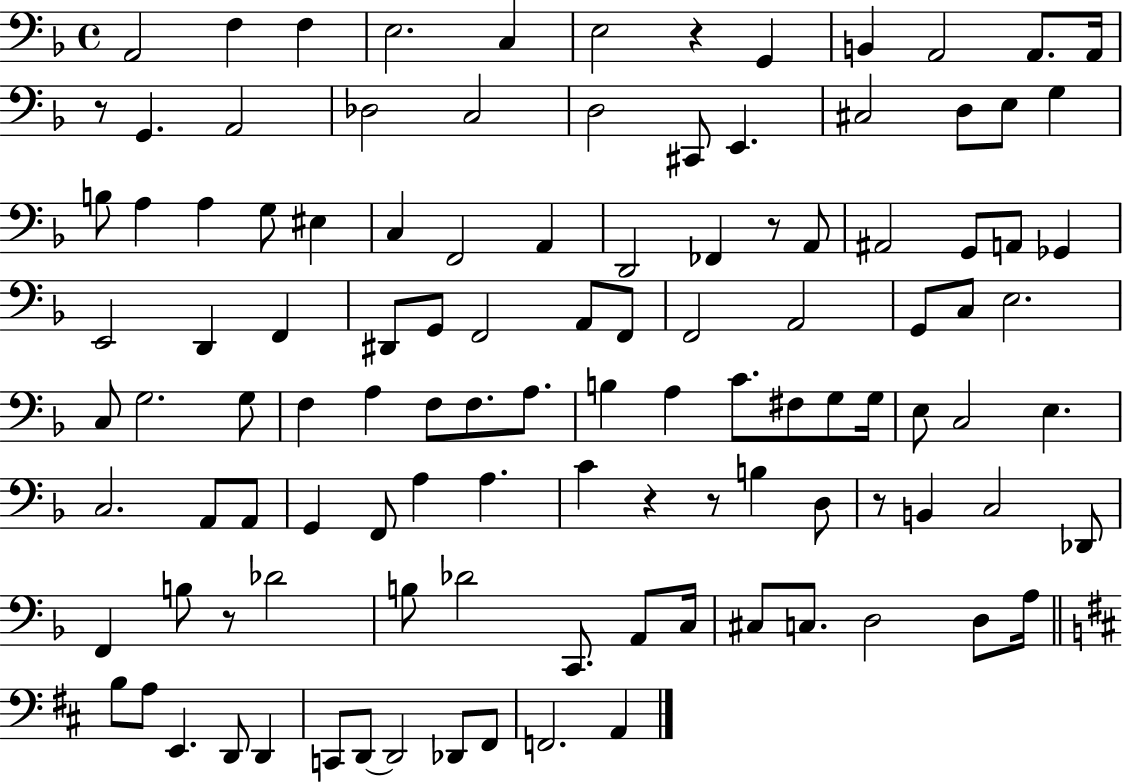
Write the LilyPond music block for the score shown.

{
  \clef bass
  \time 4/4
  \defaultTimeSignature
  \key f \major
  a,2 f4 f4 | e2. c4 | e2 r4 g,4 | b,4 a,2 a,8. a,16 | \break r8 g,4. a,2 | des2 c2 | d2 cis,8 e,4. | cis2 d8 e8 g4 | \break b8 a4 a4 g8 eis4 | c4 f,2 a,4 | d,2 fes,4 r8 a,8 | ais,2 g,8 a,8 ges,4 | \break e,2 d,4 f,4 | dis,8 g,8 f,2 a,8 f,8 | f,2 a,2 | g,8 c8 e2. | \break c8 g2. g8 | f4 a4 f8 f8. a8. | b4 a4 c'8. fis8 g8 g16 | e8 c2 e4. | \break c2. a,8 a,8 | g,4 f,8 a4 a4. | c'4 r4 r8 b4 d8 | r8 b,4 c2 des,8 | \break f,4 b8 r8 des'2 | b8 des'2 c,8. a,8 c16 | cis8 c8. d2 d8 a16 | \bar "||" \break \key b \minor b8 a8 e,4. d,8 d,4 | c,8 d,8~ d,2 des,8 fis,8 | f,2. a,4 | \bar "|."
}